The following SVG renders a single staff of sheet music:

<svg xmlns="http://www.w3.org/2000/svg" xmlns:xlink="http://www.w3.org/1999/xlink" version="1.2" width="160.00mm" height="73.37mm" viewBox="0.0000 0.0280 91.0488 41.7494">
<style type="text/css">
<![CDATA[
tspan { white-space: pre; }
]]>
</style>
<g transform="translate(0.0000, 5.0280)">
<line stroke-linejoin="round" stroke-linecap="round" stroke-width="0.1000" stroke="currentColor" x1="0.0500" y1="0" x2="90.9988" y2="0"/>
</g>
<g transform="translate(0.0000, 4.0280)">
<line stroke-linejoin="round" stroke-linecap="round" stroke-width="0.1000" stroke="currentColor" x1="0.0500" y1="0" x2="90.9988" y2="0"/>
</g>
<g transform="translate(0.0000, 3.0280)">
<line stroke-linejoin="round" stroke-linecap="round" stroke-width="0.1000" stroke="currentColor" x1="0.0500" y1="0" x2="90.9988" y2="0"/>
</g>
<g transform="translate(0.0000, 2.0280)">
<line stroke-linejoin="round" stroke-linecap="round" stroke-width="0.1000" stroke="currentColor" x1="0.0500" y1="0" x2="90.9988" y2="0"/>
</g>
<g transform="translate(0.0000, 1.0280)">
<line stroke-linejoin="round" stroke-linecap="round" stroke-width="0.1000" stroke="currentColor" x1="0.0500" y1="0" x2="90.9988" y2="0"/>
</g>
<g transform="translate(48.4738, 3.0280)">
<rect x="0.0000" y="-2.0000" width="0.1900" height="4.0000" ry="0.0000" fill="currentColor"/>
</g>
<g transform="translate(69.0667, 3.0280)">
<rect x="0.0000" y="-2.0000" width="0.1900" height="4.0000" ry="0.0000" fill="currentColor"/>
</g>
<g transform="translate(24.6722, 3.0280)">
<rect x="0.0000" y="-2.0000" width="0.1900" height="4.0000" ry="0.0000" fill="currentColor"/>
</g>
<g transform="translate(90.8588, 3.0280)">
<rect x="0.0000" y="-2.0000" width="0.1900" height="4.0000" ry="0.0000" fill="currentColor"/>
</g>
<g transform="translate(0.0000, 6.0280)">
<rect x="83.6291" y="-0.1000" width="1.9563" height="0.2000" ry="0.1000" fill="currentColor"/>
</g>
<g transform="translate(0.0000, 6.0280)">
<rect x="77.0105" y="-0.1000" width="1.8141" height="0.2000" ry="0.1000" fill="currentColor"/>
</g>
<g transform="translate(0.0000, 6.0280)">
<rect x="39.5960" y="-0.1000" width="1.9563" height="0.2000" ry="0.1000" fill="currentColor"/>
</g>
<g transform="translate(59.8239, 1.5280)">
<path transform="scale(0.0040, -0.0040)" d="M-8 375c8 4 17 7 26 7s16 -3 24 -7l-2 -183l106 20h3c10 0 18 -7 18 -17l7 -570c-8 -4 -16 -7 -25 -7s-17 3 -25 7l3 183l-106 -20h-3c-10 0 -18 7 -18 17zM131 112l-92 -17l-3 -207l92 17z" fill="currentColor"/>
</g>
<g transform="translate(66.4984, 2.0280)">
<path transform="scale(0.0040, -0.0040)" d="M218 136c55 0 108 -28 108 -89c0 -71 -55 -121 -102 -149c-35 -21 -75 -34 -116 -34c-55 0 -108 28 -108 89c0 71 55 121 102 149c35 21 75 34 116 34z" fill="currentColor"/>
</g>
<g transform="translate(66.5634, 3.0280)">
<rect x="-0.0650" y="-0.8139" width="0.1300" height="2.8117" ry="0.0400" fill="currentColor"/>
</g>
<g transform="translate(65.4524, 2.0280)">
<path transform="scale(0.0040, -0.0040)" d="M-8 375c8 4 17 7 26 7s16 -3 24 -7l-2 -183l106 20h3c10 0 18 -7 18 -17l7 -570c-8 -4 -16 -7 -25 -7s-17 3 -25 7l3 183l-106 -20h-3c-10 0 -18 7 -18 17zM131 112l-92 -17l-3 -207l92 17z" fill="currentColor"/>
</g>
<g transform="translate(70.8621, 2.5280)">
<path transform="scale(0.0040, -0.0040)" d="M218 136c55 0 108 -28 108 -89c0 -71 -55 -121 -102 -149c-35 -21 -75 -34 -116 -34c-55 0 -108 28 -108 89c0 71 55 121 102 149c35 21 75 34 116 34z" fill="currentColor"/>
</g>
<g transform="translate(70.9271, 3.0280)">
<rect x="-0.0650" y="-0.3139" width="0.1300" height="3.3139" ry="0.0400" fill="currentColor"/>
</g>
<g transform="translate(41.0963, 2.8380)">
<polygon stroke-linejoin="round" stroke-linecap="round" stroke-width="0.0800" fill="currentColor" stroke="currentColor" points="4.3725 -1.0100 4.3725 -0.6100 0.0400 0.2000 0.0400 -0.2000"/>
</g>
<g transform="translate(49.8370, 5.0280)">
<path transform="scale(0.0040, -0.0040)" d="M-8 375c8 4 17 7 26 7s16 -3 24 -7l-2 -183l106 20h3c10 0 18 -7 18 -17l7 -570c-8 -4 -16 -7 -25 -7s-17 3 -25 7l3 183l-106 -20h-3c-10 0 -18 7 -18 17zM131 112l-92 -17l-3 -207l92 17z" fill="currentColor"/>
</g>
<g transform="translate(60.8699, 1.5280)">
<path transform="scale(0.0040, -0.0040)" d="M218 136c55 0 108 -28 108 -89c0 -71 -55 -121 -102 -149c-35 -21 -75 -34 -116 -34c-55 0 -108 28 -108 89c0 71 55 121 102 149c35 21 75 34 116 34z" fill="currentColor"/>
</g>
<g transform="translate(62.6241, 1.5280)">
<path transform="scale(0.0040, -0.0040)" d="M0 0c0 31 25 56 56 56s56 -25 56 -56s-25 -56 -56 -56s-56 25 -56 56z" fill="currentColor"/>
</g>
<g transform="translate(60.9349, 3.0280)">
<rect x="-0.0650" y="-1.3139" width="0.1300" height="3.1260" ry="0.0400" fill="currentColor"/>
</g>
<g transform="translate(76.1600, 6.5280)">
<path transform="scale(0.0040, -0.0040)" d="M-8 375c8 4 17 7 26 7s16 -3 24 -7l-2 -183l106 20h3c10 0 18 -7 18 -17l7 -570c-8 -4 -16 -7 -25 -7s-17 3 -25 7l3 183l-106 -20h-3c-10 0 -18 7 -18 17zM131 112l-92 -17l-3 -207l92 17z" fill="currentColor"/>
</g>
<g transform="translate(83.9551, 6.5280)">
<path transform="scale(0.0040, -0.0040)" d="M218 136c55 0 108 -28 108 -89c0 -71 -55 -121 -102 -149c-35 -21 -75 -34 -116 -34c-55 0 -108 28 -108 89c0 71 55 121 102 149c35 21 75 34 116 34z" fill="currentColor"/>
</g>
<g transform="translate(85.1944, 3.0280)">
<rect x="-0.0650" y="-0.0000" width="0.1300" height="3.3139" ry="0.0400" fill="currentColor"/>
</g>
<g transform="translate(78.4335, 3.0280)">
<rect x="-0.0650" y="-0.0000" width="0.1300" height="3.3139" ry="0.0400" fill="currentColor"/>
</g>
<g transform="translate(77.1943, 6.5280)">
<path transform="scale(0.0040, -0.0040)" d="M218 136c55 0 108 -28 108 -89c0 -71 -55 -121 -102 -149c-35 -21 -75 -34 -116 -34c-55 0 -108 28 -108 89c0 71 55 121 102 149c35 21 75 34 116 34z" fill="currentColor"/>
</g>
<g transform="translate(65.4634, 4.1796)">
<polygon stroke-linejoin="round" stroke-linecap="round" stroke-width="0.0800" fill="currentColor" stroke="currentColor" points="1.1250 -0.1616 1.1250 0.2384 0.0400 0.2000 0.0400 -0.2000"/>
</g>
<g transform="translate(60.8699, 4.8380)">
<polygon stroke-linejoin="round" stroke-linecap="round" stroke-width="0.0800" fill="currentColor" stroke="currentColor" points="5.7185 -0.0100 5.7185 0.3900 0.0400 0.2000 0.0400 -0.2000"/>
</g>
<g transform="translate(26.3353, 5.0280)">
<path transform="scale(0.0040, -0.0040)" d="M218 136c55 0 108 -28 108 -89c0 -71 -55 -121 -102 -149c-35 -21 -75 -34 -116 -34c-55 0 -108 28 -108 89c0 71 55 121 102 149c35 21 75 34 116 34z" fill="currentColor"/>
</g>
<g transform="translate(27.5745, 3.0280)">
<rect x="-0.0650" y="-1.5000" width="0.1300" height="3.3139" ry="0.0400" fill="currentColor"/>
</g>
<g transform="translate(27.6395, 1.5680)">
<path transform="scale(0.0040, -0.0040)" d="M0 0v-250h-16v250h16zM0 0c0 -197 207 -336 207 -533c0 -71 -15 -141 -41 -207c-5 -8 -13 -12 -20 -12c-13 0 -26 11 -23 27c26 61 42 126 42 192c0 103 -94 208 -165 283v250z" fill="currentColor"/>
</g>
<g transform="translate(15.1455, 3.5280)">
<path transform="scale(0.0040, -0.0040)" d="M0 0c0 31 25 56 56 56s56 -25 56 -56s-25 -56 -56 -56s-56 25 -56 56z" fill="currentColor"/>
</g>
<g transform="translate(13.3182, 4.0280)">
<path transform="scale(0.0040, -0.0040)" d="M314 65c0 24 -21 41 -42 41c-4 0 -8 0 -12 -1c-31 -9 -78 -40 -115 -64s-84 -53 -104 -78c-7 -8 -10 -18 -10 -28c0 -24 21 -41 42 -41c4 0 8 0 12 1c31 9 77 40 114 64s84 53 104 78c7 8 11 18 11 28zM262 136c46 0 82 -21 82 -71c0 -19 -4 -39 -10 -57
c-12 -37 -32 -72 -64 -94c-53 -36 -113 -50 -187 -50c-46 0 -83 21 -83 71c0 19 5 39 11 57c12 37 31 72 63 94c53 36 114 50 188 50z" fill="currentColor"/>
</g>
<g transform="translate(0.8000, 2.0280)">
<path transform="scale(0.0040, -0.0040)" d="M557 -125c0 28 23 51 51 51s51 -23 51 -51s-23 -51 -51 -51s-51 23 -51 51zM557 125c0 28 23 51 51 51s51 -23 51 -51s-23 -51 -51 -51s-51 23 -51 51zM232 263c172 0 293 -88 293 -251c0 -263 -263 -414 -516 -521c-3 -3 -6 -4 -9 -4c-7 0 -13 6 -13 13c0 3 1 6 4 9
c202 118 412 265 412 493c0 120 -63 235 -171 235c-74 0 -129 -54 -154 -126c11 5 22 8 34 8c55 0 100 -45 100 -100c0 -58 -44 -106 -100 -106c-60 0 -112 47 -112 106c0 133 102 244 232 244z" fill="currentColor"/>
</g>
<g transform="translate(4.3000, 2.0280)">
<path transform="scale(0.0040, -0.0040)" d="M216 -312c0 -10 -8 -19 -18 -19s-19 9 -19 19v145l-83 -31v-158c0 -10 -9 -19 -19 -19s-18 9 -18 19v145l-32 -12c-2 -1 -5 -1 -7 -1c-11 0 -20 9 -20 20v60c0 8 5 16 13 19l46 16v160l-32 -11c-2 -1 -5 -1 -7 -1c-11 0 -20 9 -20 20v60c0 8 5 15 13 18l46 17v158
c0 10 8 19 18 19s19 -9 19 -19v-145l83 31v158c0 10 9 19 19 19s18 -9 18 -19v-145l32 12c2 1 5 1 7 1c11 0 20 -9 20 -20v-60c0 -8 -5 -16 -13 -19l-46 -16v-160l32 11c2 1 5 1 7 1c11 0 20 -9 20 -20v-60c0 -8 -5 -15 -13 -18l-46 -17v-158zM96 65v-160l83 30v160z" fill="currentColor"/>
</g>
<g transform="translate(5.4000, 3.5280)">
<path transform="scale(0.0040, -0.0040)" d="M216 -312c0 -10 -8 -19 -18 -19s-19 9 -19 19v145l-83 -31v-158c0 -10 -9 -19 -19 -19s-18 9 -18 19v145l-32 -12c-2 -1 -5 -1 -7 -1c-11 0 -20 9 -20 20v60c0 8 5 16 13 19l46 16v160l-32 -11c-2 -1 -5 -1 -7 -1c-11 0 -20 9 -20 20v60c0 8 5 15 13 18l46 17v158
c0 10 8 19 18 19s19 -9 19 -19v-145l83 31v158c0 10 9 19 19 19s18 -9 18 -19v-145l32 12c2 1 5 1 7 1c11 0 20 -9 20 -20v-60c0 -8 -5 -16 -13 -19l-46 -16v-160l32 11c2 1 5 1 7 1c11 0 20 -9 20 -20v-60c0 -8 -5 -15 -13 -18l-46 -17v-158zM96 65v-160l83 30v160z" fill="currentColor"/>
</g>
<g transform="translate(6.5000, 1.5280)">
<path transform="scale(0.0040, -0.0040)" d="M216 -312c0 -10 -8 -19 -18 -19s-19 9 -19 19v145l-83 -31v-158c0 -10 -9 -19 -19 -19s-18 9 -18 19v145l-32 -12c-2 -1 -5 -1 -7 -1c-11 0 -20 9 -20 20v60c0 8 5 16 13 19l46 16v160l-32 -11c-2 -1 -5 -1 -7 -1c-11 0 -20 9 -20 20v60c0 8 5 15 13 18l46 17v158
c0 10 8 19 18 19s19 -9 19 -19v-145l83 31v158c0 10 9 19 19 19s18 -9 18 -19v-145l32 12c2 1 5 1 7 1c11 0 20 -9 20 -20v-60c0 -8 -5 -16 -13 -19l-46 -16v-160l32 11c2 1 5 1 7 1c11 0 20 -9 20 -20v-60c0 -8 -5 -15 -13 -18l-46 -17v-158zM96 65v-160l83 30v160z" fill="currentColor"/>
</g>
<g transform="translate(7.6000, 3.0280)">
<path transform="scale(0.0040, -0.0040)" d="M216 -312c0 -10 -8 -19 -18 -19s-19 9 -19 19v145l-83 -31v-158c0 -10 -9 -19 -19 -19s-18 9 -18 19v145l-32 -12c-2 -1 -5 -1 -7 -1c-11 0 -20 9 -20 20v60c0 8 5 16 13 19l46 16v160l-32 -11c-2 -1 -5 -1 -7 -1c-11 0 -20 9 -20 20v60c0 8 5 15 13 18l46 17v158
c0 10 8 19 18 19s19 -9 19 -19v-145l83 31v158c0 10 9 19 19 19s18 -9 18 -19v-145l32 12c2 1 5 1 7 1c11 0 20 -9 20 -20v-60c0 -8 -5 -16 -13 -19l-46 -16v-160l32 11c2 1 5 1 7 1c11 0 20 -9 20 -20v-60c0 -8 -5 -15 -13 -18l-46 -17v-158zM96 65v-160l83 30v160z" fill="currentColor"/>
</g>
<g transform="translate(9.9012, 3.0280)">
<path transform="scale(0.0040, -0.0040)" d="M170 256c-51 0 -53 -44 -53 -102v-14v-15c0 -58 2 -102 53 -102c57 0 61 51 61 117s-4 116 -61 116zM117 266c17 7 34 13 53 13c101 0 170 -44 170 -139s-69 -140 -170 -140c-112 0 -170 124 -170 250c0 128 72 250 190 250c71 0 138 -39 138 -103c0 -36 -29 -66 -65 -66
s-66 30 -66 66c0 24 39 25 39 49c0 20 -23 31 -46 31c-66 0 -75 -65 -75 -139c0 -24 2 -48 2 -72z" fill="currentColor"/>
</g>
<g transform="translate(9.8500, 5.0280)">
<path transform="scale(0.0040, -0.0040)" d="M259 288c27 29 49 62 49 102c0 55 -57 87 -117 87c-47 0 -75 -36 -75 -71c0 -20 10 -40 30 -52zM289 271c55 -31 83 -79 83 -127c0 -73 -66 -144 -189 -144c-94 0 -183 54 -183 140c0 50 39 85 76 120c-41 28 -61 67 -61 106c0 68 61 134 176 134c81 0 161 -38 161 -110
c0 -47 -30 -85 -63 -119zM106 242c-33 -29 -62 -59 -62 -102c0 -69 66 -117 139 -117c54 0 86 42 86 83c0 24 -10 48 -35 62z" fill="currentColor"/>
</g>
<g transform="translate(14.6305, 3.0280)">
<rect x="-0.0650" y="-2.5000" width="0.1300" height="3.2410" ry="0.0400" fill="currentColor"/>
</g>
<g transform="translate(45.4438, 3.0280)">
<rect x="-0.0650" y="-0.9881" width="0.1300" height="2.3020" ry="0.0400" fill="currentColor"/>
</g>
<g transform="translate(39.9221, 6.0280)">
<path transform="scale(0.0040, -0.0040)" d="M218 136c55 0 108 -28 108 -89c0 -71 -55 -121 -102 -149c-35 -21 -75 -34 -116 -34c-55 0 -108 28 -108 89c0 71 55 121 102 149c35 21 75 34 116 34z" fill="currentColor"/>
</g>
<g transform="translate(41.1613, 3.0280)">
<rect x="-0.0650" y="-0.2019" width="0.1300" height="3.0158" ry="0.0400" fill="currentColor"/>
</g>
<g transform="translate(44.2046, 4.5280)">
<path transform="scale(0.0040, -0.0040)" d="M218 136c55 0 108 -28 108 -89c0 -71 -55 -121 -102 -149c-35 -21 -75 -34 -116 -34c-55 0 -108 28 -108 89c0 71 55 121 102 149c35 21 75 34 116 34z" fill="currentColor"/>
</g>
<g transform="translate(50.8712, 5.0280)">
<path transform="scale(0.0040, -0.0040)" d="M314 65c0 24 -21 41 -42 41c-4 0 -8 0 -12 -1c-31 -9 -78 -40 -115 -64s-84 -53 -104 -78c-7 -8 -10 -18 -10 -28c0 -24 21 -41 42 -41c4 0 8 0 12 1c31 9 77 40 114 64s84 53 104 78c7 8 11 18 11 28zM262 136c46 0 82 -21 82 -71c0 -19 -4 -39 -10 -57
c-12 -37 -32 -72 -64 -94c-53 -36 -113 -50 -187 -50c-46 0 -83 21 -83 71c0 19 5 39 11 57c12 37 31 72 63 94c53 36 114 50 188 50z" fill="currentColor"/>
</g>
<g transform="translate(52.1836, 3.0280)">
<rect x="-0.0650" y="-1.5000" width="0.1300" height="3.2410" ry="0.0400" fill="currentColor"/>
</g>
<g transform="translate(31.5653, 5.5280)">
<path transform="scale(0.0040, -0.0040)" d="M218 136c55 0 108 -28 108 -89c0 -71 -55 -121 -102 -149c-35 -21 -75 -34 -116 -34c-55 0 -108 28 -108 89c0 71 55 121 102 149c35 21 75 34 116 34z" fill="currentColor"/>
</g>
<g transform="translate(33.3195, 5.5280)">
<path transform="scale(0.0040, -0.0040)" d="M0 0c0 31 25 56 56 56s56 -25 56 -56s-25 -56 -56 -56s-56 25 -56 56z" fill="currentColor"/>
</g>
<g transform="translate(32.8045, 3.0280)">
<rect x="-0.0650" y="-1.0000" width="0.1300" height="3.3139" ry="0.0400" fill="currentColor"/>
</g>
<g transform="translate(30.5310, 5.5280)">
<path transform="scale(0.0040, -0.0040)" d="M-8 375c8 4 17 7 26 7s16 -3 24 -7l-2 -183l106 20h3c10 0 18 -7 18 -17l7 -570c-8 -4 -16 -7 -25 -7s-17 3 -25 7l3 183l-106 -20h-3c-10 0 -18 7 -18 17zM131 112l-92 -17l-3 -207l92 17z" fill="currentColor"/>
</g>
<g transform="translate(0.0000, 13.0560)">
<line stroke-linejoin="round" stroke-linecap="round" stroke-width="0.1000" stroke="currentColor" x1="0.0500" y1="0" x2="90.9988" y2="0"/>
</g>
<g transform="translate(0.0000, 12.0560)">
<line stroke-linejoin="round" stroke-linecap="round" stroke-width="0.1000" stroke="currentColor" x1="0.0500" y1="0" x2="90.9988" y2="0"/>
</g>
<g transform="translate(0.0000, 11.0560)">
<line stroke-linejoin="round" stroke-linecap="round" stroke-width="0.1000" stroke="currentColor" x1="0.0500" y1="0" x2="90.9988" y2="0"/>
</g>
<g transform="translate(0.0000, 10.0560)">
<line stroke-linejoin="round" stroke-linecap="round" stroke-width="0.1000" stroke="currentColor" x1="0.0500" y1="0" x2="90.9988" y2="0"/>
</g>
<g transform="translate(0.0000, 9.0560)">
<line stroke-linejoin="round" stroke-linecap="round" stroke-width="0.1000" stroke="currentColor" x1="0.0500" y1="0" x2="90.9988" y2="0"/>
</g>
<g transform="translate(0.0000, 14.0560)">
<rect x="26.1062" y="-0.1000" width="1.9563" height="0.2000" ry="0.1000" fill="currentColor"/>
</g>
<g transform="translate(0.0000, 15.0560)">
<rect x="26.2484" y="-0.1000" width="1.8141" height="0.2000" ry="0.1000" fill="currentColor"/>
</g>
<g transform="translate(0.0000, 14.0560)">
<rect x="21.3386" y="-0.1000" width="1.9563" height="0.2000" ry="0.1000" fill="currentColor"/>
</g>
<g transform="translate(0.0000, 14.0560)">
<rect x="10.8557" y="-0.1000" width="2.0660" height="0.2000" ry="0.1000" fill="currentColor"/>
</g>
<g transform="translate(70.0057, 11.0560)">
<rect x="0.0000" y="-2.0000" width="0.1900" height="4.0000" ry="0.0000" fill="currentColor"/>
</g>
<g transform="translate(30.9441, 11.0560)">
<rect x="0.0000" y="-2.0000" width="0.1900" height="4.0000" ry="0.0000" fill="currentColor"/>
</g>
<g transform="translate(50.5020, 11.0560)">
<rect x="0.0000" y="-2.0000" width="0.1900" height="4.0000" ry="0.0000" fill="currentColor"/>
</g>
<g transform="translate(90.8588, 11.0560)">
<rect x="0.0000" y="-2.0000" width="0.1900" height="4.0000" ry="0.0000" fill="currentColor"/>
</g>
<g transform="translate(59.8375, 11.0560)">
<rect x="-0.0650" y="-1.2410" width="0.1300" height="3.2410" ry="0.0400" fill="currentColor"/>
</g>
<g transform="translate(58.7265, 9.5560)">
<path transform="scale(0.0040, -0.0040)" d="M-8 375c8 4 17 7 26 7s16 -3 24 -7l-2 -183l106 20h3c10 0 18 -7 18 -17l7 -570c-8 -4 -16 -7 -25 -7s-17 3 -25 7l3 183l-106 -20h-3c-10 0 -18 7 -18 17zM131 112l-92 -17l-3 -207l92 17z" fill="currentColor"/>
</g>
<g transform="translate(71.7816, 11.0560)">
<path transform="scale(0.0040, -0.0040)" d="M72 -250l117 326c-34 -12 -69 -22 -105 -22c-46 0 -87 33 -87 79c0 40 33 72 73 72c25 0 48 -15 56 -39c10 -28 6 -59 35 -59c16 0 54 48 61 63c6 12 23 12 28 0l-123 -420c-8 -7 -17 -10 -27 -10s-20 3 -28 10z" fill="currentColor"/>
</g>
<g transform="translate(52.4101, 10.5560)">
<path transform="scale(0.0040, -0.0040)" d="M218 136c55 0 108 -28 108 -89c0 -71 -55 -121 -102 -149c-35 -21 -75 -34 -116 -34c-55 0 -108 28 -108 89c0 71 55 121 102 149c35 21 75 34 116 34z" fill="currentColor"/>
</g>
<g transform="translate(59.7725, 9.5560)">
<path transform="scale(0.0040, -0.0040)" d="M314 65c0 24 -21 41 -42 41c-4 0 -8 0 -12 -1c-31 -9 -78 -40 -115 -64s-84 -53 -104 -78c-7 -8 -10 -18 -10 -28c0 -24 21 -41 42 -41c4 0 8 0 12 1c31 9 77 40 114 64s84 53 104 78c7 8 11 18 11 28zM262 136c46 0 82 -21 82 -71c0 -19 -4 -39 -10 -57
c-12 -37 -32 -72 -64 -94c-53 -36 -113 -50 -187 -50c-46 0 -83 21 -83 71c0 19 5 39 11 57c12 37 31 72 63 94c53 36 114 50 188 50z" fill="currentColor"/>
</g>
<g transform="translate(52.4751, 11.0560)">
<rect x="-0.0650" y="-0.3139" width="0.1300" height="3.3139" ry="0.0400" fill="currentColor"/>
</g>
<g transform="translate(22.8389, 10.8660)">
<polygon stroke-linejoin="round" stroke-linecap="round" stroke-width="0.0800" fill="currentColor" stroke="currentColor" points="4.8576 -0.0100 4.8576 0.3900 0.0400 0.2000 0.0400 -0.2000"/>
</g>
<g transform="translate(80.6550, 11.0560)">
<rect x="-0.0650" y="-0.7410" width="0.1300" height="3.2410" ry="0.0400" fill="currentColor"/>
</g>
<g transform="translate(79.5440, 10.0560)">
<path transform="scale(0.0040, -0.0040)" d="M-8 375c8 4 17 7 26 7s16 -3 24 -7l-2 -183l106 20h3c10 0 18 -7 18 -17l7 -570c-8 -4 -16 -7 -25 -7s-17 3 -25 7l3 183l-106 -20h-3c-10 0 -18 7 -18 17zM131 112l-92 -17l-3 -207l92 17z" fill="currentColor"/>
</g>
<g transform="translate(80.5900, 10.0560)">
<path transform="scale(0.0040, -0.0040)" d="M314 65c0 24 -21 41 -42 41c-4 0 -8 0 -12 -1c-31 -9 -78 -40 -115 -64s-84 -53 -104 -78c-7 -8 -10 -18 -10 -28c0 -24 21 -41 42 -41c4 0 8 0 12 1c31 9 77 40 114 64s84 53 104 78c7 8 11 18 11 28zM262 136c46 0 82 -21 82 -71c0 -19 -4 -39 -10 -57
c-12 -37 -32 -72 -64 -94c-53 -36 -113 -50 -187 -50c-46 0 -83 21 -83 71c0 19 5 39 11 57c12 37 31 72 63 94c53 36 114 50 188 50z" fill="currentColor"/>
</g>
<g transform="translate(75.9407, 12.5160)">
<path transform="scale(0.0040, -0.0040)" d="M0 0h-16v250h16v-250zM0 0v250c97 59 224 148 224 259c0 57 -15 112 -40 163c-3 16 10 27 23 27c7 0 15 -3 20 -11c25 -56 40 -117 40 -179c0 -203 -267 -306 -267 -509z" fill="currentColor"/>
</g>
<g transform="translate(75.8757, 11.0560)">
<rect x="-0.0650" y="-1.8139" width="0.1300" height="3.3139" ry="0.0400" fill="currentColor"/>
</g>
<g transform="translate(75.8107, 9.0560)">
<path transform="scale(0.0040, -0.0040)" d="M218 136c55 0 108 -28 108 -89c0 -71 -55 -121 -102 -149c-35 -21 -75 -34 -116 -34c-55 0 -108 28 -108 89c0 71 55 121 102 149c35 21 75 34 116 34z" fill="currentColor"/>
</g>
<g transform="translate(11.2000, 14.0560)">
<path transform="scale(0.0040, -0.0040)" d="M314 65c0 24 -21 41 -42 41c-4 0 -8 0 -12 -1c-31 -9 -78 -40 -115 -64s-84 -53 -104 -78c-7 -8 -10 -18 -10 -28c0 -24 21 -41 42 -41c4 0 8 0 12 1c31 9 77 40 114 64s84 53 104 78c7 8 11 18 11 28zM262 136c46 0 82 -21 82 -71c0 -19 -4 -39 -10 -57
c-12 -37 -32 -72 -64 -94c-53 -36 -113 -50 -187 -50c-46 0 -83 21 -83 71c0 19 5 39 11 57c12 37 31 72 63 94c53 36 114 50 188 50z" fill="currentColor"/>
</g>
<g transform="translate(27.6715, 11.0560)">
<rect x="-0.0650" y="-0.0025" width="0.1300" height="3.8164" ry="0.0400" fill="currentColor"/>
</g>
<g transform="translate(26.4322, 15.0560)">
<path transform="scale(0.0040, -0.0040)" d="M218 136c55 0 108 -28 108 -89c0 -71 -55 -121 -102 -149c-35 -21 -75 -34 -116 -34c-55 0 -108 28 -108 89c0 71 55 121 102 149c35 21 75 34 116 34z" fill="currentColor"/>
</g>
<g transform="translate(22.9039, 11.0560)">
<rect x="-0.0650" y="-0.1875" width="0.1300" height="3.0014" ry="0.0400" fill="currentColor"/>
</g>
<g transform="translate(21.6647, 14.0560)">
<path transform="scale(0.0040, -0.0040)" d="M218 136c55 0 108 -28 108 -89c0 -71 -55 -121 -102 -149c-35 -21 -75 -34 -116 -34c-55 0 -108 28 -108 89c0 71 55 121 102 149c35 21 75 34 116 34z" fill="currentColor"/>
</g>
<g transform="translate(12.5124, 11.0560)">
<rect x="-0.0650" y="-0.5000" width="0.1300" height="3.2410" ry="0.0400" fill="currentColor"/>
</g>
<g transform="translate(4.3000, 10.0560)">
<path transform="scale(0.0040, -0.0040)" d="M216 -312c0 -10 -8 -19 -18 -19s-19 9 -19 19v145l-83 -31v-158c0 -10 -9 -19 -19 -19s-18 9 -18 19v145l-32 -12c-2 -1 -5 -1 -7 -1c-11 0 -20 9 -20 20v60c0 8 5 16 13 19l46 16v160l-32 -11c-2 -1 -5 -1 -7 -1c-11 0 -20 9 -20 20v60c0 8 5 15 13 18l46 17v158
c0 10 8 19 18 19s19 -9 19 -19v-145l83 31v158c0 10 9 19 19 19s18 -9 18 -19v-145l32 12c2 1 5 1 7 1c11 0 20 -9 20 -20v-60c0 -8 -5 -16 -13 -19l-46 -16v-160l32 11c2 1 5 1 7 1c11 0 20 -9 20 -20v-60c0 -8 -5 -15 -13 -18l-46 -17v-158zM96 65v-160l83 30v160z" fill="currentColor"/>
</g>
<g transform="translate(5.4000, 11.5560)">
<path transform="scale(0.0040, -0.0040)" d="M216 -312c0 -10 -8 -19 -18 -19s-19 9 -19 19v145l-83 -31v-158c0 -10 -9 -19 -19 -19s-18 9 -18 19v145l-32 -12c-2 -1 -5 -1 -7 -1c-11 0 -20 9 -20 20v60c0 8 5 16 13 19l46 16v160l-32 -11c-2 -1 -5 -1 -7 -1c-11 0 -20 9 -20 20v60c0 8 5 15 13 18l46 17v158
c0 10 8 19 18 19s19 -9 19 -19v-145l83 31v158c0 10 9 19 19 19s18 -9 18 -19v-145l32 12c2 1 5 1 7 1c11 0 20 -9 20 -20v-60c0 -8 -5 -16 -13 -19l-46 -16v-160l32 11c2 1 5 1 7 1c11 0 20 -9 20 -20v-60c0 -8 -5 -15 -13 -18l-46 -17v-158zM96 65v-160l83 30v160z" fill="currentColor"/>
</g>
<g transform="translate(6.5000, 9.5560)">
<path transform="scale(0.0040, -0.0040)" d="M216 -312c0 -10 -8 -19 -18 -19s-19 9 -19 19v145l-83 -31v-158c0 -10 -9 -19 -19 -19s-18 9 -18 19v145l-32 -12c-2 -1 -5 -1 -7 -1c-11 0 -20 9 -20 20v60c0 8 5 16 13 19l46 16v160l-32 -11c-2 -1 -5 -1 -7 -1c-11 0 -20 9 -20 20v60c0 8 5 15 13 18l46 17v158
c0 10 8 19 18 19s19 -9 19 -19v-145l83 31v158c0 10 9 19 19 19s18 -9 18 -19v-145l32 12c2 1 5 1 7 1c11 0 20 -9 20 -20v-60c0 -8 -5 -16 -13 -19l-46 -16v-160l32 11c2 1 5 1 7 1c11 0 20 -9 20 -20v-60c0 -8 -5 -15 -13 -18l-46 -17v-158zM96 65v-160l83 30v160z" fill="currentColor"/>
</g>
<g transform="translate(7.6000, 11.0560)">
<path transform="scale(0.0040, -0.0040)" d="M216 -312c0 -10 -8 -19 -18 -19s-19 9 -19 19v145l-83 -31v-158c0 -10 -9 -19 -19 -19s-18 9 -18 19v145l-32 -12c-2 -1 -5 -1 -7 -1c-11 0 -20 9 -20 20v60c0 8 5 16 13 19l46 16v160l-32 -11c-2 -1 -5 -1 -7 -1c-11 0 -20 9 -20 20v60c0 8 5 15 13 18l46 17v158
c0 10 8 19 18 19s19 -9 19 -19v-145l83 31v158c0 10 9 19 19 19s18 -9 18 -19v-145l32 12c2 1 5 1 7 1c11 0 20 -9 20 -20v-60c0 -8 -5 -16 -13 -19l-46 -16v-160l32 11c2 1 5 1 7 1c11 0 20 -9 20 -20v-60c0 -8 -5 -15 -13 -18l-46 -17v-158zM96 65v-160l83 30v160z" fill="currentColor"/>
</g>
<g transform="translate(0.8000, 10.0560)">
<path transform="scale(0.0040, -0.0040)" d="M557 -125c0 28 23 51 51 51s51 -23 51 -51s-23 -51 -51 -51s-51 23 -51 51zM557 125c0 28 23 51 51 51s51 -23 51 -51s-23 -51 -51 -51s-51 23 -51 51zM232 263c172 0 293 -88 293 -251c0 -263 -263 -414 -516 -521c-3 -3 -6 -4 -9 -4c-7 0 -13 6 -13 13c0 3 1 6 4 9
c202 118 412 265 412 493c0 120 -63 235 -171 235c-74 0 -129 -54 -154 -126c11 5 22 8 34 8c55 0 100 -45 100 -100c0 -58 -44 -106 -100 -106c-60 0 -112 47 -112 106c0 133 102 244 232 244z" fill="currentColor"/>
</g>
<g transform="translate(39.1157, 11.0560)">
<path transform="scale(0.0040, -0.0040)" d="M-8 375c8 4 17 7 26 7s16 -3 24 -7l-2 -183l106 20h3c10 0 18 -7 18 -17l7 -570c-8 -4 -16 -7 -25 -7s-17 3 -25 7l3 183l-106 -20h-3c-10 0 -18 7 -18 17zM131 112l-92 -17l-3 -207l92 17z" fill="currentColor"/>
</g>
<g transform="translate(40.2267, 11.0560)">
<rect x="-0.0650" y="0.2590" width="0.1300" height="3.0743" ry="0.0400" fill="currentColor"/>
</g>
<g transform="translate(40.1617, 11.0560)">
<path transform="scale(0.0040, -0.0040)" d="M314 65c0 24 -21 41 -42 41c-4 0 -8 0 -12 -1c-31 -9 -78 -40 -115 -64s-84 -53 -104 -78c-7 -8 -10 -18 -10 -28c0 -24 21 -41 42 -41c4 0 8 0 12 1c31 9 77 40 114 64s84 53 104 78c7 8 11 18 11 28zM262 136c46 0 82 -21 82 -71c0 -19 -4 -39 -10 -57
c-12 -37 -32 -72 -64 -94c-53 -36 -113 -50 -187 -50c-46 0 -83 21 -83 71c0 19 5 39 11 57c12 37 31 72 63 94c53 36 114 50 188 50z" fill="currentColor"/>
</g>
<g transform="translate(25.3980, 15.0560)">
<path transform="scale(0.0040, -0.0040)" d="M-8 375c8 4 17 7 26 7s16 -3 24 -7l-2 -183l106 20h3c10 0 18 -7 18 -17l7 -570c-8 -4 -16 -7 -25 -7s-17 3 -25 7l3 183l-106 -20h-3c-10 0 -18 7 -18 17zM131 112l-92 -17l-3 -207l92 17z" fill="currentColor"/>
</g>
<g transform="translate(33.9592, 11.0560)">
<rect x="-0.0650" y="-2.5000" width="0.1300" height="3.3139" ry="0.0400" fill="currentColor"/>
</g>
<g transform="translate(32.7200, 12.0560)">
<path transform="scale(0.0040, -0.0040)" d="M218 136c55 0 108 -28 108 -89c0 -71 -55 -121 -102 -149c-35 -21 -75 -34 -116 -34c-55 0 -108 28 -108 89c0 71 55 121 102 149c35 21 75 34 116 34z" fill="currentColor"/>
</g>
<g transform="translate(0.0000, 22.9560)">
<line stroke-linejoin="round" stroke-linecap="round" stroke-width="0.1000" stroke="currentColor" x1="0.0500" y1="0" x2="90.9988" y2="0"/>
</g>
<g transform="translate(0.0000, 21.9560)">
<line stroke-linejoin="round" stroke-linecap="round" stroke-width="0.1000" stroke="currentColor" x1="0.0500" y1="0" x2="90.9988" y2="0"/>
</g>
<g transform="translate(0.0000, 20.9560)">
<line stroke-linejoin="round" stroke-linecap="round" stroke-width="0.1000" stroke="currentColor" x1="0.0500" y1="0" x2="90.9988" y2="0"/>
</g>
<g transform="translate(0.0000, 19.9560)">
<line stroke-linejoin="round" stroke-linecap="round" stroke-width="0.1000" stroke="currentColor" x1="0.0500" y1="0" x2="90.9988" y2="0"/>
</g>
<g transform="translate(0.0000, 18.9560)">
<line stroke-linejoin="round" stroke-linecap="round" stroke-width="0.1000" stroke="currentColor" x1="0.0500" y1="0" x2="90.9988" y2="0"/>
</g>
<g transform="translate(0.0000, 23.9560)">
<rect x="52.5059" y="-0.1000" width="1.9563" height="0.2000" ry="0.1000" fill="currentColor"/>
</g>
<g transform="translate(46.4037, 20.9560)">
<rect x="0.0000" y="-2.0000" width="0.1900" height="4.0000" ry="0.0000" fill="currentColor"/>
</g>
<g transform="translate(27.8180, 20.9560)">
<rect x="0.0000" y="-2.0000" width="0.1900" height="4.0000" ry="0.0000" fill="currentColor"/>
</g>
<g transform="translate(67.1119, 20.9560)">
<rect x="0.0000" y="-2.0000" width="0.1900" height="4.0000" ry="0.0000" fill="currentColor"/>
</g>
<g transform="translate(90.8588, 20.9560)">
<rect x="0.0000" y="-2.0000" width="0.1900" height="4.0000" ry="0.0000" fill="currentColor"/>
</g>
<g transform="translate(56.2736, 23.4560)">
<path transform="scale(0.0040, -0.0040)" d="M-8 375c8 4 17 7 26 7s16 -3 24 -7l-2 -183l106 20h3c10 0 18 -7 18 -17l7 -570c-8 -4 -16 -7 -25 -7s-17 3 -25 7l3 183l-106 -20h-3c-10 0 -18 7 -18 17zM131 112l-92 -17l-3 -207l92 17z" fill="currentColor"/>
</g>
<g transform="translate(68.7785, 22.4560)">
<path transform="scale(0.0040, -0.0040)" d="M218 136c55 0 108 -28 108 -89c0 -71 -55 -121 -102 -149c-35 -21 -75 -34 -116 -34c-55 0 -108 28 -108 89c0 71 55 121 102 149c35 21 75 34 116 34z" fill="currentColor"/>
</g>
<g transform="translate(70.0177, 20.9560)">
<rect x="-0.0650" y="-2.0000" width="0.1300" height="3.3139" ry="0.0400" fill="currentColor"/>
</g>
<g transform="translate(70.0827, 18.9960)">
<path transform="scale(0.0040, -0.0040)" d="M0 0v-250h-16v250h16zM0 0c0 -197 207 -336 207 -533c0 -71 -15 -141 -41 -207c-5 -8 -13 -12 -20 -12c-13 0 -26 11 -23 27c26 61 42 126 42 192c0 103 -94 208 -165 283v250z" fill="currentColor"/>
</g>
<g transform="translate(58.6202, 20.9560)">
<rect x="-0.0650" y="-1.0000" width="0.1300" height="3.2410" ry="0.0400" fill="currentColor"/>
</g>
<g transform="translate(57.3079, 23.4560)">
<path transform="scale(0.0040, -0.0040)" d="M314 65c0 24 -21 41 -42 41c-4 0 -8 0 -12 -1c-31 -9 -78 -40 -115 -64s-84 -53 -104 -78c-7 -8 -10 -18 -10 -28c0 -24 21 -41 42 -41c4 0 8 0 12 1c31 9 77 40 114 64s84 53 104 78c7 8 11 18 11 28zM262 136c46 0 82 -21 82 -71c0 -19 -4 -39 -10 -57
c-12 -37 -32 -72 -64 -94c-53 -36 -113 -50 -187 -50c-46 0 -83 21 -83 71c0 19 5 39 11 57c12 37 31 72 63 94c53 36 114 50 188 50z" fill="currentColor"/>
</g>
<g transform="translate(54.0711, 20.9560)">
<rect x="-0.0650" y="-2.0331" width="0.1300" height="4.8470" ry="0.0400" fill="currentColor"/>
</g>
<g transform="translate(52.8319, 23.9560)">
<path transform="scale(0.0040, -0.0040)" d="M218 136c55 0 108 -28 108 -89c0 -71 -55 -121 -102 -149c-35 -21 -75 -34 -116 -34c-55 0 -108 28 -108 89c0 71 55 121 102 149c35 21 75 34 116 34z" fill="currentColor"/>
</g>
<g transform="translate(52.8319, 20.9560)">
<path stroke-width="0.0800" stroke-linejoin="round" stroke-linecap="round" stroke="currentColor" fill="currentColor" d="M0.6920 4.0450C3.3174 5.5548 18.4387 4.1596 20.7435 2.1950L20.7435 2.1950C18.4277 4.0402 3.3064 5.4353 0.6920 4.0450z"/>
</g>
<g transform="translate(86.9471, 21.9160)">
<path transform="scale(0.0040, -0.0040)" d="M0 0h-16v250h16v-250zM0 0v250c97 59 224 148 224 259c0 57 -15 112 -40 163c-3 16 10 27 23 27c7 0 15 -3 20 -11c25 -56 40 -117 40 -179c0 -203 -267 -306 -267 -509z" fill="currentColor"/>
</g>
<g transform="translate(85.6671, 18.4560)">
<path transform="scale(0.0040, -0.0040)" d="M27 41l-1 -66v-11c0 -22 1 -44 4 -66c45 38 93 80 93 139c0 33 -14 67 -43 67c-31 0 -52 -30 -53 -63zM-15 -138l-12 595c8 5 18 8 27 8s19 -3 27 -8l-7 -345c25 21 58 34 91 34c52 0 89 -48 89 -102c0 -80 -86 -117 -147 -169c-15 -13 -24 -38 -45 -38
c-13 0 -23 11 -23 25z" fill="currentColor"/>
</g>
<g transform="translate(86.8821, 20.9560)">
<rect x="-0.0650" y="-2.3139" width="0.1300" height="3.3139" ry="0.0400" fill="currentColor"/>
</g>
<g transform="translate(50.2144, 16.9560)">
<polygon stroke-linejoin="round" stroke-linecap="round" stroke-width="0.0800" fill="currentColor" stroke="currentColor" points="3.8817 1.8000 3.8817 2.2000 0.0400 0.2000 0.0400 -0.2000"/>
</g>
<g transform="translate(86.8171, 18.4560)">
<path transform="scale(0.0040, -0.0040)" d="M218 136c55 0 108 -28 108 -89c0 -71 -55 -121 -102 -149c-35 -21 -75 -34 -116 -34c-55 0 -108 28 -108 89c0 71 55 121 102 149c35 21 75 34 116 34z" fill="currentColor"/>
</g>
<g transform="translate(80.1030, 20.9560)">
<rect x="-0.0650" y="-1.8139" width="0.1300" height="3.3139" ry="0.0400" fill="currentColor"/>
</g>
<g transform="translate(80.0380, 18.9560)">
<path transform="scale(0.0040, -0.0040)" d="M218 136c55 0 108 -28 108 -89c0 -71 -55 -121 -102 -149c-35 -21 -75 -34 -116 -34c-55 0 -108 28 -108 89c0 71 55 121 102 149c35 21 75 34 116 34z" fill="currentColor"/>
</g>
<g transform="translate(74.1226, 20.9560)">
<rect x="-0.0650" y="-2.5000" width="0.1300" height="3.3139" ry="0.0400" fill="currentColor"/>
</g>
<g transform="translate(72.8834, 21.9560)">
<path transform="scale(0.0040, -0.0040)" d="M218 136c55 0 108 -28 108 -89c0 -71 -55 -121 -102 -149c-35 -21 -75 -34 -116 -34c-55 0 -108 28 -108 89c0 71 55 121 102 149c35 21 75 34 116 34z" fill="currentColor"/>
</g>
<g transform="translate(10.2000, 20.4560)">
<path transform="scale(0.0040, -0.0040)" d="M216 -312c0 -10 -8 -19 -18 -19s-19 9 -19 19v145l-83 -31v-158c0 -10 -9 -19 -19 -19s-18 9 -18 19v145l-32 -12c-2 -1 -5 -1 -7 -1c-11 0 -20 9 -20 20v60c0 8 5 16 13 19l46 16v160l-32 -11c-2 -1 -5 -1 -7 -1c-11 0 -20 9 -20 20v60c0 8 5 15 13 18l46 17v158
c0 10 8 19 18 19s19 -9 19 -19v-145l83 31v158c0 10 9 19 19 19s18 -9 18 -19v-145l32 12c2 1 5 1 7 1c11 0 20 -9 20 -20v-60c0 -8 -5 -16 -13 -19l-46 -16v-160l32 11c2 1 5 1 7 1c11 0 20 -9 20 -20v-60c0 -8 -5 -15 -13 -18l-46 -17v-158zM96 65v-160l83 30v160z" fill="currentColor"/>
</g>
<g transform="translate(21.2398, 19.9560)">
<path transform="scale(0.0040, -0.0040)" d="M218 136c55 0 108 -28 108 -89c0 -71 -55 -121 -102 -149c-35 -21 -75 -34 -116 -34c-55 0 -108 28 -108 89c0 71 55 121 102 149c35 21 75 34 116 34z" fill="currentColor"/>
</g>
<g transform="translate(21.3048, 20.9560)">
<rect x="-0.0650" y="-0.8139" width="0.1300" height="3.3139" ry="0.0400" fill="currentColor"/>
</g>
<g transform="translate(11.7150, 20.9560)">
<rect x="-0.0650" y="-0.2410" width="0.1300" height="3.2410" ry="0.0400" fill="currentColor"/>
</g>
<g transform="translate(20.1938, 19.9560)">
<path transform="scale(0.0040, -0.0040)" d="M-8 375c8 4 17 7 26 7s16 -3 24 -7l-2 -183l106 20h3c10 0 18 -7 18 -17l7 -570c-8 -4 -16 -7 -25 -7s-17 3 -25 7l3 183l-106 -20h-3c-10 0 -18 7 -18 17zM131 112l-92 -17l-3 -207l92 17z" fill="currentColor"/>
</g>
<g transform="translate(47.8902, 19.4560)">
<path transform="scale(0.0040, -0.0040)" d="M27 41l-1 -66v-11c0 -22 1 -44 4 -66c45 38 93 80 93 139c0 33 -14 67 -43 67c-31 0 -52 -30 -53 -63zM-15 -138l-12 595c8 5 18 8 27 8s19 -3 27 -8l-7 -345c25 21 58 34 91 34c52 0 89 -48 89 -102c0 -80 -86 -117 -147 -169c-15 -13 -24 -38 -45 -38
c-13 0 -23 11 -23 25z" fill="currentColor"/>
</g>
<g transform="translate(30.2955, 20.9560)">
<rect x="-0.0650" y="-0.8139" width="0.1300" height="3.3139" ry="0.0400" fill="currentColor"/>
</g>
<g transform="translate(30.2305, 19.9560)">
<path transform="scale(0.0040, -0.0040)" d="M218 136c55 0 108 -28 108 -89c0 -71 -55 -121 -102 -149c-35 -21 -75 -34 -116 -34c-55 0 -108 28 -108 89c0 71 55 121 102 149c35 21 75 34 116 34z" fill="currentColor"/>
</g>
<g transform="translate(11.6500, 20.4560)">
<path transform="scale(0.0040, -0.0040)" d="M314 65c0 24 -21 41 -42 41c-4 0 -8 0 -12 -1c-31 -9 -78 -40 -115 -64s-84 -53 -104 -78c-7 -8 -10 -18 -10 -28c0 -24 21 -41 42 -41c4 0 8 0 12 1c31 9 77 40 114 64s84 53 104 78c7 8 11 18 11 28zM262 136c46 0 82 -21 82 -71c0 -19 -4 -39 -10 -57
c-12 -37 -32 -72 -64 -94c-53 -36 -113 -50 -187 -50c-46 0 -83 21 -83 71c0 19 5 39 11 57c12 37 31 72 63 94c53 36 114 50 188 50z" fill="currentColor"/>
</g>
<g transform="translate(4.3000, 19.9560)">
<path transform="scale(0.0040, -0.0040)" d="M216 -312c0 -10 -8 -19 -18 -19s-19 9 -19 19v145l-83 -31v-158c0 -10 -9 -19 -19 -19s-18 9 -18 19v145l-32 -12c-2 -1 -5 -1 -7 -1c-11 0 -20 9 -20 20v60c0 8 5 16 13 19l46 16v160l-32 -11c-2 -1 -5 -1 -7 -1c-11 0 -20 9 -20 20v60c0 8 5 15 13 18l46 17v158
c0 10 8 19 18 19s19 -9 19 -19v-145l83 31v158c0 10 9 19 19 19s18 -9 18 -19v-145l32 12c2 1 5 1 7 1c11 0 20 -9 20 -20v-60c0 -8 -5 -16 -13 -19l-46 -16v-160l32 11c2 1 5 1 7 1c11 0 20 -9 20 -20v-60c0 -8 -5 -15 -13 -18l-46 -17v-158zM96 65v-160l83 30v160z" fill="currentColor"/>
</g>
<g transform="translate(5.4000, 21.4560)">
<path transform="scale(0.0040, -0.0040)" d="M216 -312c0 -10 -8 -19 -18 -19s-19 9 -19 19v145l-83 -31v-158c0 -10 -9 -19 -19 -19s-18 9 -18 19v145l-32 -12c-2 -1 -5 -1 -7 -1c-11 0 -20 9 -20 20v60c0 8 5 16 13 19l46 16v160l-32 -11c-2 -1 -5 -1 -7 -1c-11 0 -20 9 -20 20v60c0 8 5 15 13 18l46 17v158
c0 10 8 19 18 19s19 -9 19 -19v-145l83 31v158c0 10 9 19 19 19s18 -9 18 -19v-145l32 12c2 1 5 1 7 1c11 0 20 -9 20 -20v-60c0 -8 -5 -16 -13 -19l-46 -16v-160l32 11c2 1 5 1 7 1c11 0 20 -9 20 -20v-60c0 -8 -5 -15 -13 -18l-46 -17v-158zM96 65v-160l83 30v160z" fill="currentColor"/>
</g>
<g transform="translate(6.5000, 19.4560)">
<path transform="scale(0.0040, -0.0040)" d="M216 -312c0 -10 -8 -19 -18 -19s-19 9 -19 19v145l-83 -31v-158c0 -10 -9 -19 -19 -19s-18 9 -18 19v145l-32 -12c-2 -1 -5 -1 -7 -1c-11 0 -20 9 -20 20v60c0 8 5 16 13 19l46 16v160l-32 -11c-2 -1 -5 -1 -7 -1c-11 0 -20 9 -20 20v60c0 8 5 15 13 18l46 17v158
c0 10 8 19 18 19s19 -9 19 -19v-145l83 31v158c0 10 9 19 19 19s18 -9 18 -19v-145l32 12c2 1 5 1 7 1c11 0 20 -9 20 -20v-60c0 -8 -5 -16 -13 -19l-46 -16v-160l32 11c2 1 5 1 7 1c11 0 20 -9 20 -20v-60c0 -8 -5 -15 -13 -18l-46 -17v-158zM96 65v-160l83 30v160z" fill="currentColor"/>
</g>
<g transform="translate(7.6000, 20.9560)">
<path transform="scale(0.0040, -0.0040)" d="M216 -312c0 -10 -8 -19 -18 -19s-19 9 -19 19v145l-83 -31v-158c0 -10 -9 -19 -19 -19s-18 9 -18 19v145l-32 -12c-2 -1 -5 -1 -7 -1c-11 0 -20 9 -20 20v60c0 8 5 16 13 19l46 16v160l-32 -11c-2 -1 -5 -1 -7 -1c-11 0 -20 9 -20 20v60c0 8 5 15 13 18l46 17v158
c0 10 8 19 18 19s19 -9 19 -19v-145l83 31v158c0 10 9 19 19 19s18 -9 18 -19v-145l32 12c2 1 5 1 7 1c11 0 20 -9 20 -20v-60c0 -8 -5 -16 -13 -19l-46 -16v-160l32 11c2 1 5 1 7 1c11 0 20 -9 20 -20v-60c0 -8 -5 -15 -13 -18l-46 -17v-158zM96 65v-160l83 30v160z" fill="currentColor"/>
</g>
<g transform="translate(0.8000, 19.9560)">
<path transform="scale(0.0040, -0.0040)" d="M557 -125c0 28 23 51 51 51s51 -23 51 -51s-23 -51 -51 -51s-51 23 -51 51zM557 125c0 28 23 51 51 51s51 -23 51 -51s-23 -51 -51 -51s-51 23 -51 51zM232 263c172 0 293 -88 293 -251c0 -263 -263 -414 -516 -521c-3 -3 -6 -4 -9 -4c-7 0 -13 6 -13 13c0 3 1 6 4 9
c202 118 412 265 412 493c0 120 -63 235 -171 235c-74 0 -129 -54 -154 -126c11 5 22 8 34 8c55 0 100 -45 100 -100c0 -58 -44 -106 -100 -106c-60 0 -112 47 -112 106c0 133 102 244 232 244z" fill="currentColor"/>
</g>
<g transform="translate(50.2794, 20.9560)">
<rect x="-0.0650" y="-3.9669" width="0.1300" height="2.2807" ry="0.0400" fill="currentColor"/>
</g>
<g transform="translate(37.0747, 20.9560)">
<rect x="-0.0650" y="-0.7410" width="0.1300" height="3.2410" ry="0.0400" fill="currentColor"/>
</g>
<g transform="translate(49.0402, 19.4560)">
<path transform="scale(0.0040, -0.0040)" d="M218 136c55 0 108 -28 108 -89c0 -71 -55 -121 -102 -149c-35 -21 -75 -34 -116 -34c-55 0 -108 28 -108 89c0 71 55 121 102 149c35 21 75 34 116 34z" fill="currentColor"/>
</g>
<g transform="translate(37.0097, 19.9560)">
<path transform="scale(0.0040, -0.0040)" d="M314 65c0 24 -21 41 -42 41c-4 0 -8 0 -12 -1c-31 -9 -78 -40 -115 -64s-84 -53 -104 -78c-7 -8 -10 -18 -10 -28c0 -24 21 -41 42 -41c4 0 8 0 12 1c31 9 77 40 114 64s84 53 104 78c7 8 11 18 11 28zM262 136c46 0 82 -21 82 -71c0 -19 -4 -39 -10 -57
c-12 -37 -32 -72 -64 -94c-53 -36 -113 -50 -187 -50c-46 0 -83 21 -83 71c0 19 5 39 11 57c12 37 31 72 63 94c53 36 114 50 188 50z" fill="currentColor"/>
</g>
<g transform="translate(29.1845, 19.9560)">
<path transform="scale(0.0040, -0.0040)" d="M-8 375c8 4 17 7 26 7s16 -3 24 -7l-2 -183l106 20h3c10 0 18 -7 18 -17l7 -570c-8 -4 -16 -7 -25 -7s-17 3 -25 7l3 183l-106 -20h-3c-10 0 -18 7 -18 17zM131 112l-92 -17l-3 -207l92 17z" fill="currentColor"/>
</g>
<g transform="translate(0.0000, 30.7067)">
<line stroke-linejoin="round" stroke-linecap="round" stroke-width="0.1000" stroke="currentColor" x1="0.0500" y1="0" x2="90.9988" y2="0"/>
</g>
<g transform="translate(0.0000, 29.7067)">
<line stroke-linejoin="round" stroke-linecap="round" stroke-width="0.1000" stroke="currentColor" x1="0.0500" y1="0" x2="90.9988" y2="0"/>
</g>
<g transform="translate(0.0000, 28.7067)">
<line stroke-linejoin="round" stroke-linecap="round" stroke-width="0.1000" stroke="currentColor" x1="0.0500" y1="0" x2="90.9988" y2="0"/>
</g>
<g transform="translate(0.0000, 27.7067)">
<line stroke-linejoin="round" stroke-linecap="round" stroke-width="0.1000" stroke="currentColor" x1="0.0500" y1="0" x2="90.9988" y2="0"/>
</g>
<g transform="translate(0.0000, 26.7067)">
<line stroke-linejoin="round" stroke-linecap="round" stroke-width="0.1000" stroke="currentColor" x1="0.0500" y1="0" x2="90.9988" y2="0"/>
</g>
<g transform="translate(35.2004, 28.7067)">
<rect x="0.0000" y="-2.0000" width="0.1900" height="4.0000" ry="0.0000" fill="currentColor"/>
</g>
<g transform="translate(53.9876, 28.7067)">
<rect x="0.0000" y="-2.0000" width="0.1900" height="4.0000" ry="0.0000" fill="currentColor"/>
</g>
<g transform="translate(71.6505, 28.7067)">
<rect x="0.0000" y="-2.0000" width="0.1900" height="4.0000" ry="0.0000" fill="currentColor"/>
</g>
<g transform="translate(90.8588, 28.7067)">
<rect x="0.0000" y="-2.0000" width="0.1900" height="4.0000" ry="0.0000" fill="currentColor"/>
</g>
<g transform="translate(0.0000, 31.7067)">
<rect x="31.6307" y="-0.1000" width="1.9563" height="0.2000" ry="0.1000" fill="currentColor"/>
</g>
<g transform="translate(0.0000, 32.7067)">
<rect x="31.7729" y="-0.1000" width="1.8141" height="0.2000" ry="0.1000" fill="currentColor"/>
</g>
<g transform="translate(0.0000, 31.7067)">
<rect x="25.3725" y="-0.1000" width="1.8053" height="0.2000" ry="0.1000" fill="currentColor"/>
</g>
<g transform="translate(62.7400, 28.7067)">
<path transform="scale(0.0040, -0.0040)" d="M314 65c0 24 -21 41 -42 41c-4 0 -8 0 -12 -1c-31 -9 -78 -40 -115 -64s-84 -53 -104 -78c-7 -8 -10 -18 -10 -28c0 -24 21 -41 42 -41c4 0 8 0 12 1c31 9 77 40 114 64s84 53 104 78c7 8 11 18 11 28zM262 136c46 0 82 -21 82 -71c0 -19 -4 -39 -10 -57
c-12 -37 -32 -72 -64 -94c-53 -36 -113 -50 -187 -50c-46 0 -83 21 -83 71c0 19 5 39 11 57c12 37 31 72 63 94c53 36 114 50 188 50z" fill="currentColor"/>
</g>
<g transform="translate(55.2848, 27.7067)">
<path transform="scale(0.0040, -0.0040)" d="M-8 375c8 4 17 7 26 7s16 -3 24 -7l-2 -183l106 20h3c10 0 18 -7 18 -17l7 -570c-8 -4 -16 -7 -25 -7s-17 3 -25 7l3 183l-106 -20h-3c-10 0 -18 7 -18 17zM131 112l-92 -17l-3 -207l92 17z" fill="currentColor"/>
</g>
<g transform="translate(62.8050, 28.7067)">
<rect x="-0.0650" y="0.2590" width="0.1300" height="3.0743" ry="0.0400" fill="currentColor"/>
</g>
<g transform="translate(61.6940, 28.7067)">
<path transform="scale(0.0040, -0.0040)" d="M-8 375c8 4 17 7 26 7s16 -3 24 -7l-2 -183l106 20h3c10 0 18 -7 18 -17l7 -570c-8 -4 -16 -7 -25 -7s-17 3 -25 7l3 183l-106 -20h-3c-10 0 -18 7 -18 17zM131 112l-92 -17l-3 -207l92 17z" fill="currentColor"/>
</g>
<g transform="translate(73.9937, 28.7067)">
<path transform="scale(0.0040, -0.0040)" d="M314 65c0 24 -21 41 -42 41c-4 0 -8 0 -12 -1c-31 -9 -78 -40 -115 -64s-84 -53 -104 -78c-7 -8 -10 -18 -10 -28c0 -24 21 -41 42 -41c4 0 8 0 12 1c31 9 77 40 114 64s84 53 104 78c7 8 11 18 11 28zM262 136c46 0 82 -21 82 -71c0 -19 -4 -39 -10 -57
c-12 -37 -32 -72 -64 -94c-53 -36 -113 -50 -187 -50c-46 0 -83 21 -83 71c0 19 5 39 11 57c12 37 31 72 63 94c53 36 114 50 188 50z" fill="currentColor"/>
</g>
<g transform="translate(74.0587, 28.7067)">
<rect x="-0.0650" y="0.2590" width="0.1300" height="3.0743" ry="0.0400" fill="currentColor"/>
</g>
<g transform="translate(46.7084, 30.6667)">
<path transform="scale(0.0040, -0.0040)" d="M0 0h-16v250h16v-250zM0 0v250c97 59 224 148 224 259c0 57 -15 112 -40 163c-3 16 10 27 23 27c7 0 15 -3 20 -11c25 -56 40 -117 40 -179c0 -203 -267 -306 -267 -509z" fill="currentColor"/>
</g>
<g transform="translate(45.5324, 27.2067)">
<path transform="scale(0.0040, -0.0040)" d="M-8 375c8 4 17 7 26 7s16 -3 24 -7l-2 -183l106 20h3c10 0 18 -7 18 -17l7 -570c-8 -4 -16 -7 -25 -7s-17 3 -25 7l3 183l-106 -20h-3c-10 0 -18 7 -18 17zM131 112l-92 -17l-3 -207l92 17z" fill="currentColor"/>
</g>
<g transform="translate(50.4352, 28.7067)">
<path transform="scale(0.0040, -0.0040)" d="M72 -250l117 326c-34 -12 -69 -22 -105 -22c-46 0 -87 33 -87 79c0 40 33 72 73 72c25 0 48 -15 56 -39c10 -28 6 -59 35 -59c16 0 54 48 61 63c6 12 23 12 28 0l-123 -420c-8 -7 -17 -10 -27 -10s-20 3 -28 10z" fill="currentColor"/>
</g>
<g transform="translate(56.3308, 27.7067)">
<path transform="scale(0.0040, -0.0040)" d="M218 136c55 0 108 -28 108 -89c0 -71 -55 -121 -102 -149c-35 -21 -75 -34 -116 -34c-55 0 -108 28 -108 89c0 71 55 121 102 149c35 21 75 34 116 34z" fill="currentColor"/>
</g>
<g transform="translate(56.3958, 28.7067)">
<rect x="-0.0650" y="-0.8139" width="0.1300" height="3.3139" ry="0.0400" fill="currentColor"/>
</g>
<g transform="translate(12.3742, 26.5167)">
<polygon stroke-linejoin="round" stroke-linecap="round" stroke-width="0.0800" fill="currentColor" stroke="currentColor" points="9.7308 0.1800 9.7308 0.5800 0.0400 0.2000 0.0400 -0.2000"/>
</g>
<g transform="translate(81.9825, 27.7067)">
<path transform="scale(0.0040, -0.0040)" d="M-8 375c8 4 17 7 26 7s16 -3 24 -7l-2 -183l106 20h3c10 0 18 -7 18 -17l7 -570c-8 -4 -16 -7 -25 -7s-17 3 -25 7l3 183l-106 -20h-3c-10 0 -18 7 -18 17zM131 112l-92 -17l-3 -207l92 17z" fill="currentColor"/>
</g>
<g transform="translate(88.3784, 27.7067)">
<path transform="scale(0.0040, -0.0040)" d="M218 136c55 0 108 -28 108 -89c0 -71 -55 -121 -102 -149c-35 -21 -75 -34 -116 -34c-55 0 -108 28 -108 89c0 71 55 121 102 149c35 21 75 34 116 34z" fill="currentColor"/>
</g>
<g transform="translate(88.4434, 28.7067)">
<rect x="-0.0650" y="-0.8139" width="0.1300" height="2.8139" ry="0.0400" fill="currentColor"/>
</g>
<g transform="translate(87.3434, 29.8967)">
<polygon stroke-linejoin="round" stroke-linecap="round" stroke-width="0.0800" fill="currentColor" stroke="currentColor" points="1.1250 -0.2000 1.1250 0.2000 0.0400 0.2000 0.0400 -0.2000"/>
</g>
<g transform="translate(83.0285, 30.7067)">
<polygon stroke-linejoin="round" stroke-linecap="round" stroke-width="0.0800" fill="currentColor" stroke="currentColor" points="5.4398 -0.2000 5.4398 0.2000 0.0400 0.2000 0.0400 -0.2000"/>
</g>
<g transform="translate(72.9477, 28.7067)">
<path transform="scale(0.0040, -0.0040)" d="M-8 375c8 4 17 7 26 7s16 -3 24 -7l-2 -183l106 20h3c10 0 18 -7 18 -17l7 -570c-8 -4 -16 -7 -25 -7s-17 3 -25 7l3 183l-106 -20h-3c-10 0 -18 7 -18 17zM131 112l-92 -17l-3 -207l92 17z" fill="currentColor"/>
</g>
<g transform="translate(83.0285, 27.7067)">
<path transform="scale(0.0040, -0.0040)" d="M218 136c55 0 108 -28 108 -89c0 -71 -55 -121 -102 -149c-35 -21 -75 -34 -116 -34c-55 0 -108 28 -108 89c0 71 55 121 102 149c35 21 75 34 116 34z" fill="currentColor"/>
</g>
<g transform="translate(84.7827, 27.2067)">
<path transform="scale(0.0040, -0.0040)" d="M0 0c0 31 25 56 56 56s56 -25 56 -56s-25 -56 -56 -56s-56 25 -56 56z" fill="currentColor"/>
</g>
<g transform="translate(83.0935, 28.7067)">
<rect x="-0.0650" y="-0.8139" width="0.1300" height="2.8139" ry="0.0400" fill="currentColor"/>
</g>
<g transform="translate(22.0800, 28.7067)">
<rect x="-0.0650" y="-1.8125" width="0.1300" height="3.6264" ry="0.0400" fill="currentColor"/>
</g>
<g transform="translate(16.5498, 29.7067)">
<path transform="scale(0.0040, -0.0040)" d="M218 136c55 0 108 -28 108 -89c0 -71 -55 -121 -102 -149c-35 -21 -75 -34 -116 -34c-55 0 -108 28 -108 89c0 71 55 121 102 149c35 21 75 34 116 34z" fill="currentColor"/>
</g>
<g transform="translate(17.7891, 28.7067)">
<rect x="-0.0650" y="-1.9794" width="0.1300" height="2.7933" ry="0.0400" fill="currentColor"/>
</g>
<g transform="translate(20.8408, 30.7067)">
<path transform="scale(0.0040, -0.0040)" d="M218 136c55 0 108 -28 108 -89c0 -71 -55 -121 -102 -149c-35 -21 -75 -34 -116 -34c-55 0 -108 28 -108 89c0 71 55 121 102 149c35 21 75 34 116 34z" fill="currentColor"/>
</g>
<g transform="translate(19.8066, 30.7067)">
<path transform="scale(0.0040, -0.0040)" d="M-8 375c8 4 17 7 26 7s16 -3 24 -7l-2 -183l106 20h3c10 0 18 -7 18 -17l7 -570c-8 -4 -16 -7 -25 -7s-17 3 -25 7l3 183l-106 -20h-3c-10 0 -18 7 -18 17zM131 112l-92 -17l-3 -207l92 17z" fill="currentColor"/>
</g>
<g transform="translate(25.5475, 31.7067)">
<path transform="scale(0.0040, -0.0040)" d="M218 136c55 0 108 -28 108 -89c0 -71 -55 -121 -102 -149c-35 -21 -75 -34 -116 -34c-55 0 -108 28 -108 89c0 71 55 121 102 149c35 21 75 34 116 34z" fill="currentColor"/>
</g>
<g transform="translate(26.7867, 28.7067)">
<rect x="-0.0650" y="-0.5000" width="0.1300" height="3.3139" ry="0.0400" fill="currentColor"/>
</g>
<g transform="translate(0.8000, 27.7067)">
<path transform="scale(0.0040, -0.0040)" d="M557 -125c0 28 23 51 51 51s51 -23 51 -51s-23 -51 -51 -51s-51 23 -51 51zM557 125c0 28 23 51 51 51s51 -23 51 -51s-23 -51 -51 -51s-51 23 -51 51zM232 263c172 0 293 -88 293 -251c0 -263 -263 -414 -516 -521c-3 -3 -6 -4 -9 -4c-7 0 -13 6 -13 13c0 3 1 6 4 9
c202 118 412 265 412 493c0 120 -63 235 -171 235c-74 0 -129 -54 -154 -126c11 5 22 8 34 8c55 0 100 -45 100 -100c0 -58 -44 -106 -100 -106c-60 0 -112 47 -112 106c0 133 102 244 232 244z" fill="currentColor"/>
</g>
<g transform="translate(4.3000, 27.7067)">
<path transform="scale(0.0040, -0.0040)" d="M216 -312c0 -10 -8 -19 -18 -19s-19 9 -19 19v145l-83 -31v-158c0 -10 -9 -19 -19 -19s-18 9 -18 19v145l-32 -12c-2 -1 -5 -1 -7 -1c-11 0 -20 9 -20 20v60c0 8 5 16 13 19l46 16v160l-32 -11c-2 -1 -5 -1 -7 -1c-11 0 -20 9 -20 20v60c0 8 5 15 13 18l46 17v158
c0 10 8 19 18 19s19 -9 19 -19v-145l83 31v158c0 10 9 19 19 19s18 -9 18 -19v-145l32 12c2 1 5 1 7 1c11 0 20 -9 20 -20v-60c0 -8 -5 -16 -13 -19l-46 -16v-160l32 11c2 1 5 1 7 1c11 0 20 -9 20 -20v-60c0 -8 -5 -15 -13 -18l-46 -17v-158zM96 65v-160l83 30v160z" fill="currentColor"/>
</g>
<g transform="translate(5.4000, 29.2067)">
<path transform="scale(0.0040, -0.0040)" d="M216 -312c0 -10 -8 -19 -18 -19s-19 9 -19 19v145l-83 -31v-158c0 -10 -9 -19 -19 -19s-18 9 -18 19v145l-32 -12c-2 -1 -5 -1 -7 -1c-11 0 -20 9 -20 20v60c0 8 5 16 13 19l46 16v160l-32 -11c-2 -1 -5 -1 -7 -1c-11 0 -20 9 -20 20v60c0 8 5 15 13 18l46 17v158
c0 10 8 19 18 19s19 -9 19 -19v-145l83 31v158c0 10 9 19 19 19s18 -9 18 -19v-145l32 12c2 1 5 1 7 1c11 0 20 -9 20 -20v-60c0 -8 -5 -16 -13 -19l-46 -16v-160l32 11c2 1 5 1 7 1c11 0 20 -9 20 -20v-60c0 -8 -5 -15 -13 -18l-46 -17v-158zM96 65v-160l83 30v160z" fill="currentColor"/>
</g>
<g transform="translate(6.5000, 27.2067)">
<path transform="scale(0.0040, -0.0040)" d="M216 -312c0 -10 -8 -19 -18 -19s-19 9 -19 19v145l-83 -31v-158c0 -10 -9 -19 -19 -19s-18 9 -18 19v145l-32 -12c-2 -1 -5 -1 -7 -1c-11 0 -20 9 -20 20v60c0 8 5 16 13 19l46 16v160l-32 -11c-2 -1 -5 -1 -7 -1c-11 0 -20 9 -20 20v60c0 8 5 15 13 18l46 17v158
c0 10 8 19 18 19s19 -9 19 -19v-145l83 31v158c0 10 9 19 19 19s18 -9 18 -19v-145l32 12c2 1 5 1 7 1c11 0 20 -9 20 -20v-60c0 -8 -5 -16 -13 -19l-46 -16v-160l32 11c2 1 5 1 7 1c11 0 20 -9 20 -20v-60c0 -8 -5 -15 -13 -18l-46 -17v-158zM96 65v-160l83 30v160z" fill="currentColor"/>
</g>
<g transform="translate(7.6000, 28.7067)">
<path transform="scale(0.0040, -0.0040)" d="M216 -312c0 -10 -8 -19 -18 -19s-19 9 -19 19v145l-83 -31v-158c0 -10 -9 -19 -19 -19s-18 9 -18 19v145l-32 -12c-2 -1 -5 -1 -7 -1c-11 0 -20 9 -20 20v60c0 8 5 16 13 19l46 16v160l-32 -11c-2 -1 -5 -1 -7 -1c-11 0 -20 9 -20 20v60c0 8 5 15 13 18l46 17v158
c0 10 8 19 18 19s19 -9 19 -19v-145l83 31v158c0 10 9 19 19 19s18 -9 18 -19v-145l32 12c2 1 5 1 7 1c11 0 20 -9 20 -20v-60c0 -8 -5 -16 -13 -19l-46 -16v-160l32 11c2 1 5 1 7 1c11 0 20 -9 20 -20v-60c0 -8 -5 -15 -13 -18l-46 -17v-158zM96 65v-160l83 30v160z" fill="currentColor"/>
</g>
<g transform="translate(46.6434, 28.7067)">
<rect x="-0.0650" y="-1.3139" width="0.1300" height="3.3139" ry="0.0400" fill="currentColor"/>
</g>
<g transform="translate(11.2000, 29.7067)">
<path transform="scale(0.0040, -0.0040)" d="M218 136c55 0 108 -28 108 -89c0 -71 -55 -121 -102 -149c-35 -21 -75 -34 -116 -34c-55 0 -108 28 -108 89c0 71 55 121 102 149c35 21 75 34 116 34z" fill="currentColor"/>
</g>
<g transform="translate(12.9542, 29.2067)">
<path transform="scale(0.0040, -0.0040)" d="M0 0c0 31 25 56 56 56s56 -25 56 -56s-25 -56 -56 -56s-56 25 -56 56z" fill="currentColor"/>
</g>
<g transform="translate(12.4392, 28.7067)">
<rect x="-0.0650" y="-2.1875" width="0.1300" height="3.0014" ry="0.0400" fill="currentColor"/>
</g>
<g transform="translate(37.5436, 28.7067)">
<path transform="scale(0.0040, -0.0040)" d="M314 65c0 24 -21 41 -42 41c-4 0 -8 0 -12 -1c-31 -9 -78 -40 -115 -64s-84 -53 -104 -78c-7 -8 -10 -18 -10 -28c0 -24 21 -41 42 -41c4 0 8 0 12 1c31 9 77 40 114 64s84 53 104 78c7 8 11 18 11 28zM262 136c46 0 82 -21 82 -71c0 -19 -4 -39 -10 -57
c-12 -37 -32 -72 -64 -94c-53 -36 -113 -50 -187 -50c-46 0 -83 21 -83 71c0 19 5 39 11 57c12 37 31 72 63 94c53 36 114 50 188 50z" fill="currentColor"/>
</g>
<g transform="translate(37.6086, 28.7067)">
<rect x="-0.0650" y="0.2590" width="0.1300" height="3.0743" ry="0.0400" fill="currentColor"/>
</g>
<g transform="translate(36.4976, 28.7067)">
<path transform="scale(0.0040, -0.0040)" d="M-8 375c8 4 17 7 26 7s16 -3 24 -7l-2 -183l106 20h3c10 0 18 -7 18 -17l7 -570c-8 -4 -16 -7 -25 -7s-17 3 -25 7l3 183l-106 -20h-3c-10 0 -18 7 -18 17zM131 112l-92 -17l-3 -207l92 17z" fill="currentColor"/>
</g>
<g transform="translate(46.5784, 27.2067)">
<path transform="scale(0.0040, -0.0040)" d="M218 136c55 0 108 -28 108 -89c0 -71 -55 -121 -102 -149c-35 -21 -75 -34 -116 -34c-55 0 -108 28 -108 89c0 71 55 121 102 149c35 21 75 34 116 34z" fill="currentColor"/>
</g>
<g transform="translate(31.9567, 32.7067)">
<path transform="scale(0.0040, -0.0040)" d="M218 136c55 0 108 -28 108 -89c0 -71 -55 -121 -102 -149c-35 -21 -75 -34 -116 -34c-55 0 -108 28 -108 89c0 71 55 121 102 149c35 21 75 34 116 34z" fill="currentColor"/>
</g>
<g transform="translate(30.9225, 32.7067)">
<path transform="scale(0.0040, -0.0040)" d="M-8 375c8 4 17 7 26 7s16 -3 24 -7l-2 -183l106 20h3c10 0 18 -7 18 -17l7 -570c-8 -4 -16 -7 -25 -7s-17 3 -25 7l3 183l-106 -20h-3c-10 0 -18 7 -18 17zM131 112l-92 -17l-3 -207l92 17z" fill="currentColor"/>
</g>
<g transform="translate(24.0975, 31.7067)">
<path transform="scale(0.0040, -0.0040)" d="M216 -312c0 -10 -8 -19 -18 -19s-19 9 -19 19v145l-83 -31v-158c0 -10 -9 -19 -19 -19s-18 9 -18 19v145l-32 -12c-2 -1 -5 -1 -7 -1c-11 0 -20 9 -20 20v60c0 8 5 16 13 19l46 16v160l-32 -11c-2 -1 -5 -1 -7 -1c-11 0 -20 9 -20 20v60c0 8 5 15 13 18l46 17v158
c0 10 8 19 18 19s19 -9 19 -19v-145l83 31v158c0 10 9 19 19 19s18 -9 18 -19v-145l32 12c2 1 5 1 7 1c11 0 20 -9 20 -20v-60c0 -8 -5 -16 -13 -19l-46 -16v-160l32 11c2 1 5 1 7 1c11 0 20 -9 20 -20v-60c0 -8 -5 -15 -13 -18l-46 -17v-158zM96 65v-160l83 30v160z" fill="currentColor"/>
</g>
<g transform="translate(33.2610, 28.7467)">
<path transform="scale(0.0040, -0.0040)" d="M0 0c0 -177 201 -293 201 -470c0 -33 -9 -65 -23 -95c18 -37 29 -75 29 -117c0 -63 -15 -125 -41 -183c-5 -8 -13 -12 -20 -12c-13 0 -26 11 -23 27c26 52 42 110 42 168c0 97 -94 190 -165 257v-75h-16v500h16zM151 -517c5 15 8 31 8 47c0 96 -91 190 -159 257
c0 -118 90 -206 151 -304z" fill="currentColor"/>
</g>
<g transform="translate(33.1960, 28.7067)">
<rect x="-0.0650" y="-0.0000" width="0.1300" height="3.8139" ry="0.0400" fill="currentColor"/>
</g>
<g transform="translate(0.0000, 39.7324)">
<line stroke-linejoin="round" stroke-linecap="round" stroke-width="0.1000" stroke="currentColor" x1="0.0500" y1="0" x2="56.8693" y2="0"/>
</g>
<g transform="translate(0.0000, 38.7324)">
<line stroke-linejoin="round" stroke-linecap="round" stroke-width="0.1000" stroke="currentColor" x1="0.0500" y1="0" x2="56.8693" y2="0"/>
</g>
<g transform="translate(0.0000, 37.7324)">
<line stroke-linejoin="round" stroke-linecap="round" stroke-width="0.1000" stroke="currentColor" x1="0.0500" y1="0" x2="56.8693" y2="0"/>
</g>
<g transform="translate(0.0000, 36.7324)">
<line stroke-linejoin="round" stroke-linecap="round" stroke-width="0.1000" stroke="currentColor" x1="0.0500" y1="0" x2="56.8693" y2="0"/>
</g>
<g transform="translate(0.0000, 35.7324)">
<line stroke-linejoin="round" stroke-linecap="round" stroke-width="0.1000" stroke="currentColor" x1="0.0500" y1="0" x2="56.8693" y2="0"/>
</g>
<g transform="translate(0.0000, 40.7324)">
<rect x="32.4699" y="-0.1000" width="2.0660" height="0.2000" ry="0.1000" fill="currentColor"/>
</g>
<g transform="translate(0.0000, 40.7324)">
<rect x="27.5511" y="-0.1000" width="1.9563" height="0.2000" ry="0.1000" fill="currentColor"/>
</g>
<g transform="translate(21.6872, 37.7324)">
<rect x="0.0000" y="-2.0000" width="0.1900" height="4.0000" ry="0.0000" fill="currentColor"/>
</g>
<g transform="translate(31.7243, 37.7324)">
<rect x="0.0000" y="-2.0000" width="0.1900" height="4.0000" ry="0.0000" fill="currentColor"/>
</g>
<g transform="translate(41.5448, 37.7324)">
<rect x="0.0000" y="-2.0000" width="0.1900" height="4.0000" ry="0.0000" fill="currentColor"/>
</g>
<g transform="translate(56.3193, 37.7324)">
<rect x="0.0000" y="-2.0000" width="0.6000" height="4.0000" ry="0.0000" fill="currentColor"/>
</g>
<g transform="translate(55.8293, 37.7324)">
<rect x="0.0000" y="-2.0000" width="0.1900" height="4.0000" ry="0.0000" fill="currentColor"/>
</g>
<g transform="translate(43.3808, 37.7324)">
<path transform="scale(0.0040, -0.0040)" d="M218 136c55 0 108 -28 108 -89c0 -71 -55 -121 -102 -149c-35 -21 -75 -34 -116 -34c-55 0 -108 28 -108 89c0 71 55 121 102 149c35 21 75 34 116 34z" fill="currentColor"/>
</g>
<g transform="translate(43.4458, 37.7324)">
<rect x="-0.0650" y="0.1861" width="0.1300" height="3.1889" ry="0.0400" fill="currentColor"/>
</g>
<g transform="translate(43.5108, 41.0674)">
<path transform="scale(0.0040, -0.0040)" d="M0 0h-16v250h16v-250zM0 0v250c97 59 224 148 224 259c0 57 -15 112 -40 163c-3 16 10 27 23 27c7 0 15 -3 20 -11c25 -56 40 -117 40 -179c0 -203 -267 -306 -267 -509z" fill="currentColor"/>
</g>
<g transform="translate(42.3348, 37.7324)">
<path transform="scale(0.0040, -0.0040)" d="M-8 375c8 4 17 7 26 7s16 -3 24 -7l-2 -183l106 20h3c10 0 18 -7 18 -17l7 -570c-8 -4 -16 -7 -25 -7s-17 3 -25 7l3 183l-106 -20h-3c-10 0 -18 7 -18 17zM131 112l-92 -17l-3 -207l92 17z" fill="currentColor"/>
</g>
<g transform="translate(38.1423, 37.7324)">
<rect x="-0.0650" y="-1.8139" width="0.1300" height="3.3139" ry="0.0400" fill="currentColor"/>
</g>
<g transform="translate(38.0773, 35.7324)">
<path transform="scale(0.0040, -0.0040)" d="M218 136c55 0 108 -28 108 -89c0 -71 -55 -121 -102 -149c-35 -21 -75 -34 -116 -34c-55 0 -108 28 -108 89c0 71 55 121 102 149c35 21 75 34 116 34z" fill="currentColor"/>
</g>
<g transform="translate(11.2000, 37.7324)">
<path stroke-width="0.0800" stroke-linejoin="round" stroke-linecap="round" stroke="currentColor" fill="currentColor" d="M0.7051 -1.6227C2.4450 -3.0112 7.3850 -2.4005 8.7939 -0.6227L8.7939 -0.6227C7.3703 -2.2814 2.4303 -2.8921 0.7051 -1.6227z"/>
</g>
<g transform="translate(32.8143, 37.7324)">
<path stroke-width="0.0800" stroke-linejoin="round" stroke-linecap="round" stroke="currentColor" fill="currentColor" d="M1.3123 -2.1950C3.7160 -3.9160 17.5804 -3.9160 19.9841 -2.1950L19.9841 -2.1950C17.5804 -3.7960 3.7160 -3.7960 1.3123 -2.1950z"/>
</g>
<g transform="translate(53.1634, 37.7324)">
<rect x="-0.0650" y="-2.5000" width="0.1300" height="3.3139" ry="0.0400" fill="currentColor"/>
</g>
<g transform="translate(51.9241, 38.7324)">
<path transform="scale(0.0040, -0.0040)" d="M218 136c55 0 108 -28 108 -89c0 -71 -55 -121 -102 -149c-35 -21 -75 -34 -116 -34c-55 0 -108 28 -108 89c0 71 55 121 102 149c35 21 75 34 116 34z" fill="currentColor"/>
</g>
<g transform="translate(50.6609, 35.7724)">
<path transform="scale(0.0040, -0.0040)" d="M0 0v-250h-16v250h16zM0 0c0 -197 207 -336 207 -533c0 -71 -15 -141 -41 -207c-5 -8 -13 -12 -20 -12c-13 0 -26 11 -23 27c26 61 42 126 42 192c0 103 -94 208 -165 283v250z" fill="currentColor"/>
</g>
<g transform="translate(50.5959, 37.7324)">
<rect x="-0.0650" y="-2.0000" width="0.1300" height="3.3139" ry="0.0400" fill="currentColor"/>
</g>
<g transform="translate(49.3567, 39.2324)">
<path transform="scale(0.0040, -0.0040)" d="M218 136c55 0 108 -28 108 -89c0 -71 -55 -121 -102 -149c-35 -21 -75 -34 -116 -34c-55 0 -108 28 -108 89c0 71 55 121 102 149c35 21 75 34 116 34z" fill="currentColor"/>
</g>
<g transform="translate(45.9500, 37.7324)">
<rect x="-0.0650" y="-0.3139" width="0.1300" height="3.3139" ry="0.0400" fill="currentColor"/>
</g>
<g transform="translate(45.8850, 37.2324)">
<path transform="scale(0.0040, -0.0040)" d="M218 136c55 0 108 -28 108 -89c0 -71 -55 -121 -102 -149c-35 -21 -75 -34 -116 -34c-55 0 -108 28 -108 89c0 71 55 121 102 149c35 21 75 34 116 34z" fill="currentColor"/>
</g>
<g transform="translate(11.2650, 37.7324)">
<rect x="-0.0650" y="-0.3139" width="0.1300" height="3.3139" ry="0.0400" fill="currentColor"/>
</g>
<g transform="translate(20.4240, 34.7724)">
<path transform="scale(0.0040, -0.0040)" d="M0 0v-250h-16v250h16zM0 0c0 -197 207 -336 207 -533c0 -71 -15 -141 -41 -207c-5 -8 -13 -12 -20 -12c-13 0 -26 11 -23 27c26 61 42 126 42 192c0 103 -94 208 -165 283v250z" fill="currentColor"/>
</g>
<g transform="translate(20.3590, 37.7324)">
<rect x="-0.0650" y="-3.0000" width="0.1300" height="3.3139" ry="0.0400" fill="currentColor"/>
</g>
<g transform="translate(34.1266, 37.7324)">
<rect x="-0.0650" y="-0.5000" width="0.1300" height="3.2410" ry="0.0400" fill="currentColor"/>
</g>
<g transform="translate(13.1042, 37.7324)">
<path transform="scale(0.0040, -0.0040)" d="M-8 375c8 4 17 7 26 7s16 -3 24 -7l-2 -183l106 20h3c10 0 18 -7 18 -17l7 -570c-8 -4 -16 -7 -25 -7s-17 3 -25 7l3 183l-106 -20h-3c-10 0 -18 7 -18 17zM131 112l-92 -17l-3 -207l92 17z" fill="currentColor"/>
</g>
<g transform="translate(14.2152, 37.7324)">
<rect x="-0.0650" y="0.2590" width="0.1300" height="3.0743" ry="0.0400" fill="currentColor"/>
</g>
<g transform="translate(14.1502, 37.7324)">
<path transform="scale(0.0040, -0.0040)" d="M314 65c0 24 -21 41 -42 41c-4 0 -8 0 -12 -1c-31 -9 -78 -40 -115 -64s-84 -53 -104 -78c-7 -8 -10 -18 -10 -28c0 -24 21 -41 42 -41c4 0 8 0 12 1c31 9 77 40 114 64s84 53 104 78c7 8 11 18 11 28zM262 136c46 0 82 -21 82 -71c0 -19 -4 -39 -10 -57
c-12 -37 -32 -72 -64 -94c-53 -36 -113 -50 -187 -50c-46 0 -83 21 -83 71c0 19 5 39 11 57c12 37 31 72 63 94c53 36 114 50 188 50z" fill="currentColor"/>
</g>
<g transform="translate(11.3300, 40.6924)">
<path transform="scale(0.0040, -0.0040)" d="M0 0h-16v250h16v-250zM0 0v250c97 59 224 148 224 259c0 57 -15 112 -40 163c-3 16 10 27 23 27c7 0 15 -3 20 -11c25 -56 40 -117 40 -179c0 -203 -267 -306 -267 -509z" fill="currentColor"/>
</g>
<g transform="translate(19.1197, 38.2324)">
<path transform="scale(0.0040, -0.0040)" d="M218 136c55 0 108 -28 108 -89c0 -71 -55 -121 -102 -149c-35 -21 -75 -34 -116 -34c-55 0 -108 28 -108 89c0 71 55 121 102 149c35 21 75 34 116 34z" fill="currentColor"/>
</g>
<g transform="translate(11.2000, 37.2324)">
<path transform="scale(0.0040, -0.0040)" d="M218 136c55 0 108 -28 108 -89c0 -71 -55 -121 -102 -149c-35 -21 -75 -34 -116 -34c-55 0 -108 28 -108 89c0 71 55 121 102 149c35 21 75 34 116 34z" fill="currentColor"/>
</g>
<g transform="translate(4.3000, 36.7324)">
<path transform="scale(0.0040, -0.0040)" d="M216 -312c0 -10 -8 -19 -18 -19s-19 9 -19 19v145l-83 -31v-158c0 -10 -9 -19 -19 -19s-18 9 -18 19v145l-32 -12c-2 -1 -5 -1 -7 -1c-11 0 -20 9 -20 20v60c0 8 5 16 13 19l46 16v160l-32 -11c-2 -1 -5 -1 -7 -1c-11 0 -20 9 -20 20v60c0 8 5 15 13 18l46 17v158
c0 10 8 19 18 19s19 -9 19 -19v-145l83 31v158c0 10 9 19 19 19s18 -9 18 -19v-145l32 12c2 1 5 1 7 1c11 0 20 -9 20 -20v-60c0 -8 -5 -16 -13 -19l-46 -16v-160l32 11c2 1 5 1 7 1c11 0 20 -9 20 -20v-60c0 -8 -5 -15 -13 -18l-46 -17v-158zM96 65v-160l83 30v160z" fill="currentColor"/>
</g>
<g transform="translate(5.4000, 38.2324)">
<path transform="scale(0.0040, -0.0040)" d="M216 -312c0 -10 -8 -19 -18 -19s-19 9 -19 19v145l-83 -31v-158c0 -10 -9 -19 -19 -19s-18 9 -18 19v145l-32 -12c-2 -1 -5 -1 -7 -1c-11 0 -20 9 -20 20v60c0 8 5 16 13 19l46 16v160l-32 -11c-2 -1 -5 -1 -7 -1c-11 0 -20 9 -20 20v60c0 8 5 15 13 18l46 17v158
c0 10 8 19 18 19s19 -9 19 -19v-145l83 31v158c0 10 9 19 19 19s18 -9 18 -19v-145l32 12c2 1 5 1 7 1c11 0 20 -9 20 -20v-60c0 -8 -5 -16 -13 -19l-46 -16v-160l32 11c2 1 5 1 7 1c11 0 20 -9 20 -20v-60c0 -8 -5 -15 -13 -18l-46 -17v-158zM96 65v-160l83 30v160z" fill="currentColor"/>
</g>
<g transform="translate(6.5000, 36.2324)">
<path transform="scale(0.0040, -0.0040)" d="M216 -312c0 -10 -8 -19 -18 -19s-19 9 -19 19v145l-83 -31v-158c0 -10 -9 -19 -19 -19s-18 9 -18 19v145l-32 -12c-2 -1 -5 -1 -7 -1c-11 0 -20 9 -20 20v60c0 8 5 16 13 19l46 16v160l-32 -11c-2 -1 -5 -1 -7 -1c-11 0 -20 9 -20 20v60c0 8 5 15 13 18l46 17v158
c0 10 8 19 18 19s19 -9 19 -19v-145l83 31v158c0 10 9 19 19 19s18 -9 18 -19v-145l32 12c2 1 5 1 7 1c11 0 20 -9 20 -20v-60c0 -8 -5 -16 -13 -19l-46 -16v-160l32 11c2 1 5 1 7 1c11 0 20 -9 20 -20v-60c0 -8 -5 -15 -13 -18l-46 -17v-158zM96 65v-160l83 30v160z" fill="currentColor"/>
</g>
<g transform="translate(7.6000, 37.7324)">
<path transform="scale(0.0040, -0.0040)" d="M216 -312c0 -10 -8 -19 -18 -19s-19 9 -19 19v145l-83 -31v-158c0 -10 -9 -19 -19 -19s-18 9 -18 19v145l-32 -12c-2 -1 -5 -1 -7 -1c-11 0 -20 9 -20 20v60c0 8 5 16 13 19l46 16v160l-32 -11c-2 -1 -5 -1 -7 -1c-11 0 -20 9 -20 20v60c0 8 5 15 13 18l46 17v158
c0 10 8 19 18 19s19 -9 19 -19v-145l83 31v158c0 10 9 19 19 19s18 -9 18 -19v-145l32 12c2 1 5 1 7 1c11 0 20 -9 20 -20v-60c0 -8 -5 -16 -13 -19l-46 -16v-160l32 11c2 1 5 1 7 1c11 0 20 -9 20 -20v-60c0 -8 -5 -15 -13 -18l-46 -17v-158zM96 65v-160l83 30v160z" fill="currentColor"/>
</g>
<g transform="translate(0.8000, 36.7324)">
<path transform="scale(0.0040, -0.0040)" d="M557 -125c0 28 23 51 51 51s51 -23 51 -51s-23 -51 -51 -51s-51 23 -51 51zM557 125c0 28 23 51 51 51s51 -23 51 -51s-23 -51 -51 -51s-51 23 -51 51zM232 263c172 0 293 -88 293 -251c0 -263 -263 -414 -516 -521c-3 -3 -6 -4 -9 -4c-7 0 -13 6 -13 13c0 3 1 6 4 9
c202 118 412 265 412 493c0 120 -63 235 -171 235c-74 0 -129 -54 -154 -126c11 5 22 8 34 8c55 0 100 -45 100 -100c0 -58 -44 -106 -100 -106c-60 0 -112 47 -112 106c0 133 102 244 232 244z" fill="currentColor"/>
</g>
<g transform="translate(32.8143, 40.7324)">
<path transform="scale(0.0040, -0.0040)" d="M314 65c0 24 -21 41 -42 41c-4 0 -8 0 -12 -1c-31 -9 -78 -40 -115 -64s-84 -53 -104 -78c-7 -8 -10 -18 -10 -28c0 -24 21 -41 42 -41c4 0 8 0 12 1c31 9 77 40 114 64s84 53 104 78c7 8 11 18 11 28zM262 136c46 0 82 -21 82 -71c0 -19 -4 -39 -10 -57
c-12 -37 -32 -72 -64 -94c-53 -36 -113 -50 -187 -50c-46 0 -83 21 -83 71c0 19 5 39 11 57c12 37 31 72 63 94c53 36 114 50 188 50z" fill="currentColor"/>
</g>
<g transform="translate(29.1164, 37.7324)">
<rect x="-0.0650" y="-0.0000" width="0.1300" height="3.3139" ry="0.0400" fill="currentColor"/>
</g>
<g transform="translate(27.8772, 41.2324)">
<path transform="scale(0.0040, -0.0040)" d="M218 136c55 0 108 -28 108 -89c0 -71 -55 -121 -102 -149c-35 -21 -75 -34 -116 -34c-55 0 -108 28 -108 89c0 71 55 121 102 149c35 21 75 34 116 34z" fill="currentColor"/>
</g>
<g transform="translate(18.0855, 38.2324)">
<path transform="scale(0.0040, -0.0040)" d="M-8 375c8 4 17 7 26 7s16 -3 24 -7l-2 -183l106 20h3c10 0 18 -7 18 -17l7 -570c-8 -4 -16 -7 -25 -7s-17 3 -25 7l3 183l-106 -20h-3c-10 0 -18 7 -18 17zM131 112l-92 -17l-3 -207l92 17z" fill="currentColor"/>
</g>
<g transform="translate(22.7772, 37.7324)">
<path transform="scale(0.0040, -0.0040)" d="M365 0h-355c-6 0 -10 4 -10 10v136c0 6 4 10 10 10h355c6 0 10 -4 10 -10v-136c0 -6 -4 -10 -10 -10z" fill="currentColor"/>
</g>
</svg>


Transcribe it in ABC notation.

X:1
T:
M:6/8
L:1/8
K:E clef=bass
B,,6 | G,, =F,,3 E,, A,, | =G,,4 =G,3/2 =F,/2 | E,2 =D,,2 =D,,2 |
E,,4 E,, =C,, | B,,2 =D,4 | E,2 =G,4 | z A, =F,4 |
^E,4 =F,2 | =F,2 =F,4 | _G, (E,, =F,,4 | A,, B,,2) A,2 _B, |
B,,3/2 B,, =G,, ^E,,2 =C,,/2 | =D,4 =G, z | =F,2 =D,4 | =D,4 =F,3/2 =F,/2 |
(E, =D,4 =C,) | z4 D,,2 | (E,,4 A,2 | =D, E,2 A,, B,,2) |]